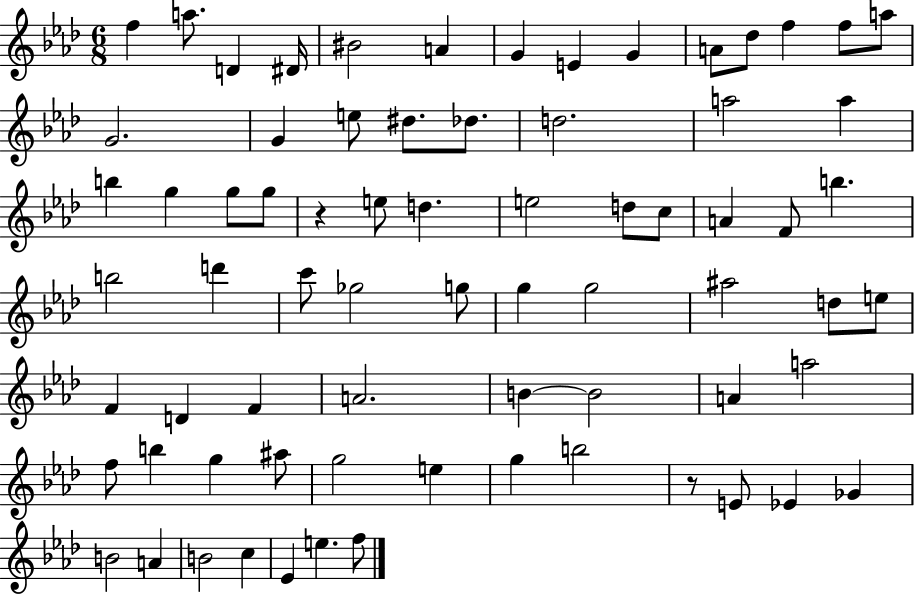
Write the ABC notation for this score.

X:1
T:
M:6/8
L:1/8
K:Ab
f2 =a3/2 =D2 ^D/2 | ^B4 =A2 | G2 =E2 G2 | =A d f2 f =a |
G6 | G2 =e ^d3/2 _d3/2 | =d6 | =a4 =a2 |
=b2 g2 g g | z2 =e =d3 | =e4 =d c | =A2 F =b3 |
=b4 =d'2 | c' _g4 =g | g2 g4 | ^a4 =d =e |
F2 =D2 F2 | =A6 | =B2- =B4 | =A2 =a4 |
f =b2 g2 ^a | g4 =e2 | g2 =b4 | z =E _E2 _G2 |
=B4 =A2 | =B4 c2 | E2 =e3 f |]